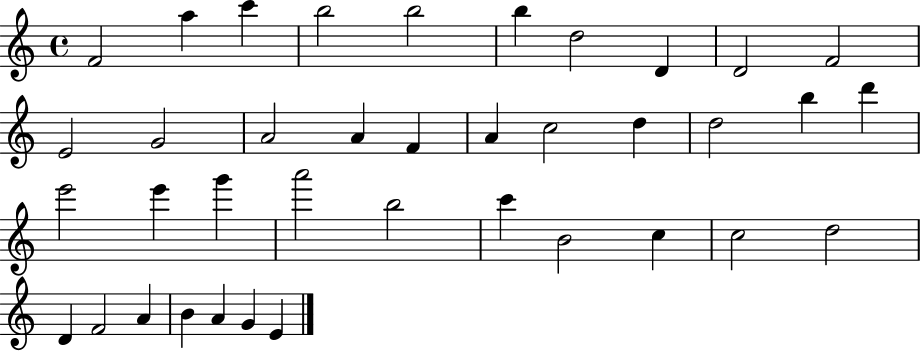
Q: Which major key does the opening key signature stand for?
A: C major